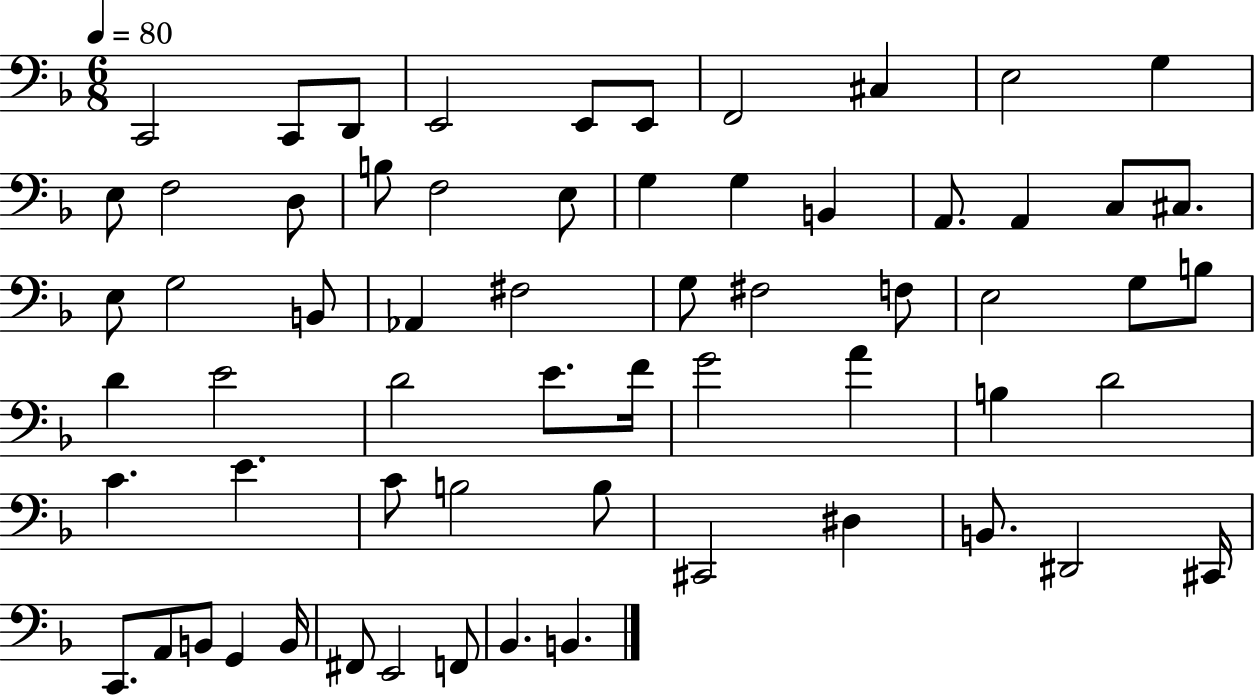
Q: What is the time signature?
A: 6/8